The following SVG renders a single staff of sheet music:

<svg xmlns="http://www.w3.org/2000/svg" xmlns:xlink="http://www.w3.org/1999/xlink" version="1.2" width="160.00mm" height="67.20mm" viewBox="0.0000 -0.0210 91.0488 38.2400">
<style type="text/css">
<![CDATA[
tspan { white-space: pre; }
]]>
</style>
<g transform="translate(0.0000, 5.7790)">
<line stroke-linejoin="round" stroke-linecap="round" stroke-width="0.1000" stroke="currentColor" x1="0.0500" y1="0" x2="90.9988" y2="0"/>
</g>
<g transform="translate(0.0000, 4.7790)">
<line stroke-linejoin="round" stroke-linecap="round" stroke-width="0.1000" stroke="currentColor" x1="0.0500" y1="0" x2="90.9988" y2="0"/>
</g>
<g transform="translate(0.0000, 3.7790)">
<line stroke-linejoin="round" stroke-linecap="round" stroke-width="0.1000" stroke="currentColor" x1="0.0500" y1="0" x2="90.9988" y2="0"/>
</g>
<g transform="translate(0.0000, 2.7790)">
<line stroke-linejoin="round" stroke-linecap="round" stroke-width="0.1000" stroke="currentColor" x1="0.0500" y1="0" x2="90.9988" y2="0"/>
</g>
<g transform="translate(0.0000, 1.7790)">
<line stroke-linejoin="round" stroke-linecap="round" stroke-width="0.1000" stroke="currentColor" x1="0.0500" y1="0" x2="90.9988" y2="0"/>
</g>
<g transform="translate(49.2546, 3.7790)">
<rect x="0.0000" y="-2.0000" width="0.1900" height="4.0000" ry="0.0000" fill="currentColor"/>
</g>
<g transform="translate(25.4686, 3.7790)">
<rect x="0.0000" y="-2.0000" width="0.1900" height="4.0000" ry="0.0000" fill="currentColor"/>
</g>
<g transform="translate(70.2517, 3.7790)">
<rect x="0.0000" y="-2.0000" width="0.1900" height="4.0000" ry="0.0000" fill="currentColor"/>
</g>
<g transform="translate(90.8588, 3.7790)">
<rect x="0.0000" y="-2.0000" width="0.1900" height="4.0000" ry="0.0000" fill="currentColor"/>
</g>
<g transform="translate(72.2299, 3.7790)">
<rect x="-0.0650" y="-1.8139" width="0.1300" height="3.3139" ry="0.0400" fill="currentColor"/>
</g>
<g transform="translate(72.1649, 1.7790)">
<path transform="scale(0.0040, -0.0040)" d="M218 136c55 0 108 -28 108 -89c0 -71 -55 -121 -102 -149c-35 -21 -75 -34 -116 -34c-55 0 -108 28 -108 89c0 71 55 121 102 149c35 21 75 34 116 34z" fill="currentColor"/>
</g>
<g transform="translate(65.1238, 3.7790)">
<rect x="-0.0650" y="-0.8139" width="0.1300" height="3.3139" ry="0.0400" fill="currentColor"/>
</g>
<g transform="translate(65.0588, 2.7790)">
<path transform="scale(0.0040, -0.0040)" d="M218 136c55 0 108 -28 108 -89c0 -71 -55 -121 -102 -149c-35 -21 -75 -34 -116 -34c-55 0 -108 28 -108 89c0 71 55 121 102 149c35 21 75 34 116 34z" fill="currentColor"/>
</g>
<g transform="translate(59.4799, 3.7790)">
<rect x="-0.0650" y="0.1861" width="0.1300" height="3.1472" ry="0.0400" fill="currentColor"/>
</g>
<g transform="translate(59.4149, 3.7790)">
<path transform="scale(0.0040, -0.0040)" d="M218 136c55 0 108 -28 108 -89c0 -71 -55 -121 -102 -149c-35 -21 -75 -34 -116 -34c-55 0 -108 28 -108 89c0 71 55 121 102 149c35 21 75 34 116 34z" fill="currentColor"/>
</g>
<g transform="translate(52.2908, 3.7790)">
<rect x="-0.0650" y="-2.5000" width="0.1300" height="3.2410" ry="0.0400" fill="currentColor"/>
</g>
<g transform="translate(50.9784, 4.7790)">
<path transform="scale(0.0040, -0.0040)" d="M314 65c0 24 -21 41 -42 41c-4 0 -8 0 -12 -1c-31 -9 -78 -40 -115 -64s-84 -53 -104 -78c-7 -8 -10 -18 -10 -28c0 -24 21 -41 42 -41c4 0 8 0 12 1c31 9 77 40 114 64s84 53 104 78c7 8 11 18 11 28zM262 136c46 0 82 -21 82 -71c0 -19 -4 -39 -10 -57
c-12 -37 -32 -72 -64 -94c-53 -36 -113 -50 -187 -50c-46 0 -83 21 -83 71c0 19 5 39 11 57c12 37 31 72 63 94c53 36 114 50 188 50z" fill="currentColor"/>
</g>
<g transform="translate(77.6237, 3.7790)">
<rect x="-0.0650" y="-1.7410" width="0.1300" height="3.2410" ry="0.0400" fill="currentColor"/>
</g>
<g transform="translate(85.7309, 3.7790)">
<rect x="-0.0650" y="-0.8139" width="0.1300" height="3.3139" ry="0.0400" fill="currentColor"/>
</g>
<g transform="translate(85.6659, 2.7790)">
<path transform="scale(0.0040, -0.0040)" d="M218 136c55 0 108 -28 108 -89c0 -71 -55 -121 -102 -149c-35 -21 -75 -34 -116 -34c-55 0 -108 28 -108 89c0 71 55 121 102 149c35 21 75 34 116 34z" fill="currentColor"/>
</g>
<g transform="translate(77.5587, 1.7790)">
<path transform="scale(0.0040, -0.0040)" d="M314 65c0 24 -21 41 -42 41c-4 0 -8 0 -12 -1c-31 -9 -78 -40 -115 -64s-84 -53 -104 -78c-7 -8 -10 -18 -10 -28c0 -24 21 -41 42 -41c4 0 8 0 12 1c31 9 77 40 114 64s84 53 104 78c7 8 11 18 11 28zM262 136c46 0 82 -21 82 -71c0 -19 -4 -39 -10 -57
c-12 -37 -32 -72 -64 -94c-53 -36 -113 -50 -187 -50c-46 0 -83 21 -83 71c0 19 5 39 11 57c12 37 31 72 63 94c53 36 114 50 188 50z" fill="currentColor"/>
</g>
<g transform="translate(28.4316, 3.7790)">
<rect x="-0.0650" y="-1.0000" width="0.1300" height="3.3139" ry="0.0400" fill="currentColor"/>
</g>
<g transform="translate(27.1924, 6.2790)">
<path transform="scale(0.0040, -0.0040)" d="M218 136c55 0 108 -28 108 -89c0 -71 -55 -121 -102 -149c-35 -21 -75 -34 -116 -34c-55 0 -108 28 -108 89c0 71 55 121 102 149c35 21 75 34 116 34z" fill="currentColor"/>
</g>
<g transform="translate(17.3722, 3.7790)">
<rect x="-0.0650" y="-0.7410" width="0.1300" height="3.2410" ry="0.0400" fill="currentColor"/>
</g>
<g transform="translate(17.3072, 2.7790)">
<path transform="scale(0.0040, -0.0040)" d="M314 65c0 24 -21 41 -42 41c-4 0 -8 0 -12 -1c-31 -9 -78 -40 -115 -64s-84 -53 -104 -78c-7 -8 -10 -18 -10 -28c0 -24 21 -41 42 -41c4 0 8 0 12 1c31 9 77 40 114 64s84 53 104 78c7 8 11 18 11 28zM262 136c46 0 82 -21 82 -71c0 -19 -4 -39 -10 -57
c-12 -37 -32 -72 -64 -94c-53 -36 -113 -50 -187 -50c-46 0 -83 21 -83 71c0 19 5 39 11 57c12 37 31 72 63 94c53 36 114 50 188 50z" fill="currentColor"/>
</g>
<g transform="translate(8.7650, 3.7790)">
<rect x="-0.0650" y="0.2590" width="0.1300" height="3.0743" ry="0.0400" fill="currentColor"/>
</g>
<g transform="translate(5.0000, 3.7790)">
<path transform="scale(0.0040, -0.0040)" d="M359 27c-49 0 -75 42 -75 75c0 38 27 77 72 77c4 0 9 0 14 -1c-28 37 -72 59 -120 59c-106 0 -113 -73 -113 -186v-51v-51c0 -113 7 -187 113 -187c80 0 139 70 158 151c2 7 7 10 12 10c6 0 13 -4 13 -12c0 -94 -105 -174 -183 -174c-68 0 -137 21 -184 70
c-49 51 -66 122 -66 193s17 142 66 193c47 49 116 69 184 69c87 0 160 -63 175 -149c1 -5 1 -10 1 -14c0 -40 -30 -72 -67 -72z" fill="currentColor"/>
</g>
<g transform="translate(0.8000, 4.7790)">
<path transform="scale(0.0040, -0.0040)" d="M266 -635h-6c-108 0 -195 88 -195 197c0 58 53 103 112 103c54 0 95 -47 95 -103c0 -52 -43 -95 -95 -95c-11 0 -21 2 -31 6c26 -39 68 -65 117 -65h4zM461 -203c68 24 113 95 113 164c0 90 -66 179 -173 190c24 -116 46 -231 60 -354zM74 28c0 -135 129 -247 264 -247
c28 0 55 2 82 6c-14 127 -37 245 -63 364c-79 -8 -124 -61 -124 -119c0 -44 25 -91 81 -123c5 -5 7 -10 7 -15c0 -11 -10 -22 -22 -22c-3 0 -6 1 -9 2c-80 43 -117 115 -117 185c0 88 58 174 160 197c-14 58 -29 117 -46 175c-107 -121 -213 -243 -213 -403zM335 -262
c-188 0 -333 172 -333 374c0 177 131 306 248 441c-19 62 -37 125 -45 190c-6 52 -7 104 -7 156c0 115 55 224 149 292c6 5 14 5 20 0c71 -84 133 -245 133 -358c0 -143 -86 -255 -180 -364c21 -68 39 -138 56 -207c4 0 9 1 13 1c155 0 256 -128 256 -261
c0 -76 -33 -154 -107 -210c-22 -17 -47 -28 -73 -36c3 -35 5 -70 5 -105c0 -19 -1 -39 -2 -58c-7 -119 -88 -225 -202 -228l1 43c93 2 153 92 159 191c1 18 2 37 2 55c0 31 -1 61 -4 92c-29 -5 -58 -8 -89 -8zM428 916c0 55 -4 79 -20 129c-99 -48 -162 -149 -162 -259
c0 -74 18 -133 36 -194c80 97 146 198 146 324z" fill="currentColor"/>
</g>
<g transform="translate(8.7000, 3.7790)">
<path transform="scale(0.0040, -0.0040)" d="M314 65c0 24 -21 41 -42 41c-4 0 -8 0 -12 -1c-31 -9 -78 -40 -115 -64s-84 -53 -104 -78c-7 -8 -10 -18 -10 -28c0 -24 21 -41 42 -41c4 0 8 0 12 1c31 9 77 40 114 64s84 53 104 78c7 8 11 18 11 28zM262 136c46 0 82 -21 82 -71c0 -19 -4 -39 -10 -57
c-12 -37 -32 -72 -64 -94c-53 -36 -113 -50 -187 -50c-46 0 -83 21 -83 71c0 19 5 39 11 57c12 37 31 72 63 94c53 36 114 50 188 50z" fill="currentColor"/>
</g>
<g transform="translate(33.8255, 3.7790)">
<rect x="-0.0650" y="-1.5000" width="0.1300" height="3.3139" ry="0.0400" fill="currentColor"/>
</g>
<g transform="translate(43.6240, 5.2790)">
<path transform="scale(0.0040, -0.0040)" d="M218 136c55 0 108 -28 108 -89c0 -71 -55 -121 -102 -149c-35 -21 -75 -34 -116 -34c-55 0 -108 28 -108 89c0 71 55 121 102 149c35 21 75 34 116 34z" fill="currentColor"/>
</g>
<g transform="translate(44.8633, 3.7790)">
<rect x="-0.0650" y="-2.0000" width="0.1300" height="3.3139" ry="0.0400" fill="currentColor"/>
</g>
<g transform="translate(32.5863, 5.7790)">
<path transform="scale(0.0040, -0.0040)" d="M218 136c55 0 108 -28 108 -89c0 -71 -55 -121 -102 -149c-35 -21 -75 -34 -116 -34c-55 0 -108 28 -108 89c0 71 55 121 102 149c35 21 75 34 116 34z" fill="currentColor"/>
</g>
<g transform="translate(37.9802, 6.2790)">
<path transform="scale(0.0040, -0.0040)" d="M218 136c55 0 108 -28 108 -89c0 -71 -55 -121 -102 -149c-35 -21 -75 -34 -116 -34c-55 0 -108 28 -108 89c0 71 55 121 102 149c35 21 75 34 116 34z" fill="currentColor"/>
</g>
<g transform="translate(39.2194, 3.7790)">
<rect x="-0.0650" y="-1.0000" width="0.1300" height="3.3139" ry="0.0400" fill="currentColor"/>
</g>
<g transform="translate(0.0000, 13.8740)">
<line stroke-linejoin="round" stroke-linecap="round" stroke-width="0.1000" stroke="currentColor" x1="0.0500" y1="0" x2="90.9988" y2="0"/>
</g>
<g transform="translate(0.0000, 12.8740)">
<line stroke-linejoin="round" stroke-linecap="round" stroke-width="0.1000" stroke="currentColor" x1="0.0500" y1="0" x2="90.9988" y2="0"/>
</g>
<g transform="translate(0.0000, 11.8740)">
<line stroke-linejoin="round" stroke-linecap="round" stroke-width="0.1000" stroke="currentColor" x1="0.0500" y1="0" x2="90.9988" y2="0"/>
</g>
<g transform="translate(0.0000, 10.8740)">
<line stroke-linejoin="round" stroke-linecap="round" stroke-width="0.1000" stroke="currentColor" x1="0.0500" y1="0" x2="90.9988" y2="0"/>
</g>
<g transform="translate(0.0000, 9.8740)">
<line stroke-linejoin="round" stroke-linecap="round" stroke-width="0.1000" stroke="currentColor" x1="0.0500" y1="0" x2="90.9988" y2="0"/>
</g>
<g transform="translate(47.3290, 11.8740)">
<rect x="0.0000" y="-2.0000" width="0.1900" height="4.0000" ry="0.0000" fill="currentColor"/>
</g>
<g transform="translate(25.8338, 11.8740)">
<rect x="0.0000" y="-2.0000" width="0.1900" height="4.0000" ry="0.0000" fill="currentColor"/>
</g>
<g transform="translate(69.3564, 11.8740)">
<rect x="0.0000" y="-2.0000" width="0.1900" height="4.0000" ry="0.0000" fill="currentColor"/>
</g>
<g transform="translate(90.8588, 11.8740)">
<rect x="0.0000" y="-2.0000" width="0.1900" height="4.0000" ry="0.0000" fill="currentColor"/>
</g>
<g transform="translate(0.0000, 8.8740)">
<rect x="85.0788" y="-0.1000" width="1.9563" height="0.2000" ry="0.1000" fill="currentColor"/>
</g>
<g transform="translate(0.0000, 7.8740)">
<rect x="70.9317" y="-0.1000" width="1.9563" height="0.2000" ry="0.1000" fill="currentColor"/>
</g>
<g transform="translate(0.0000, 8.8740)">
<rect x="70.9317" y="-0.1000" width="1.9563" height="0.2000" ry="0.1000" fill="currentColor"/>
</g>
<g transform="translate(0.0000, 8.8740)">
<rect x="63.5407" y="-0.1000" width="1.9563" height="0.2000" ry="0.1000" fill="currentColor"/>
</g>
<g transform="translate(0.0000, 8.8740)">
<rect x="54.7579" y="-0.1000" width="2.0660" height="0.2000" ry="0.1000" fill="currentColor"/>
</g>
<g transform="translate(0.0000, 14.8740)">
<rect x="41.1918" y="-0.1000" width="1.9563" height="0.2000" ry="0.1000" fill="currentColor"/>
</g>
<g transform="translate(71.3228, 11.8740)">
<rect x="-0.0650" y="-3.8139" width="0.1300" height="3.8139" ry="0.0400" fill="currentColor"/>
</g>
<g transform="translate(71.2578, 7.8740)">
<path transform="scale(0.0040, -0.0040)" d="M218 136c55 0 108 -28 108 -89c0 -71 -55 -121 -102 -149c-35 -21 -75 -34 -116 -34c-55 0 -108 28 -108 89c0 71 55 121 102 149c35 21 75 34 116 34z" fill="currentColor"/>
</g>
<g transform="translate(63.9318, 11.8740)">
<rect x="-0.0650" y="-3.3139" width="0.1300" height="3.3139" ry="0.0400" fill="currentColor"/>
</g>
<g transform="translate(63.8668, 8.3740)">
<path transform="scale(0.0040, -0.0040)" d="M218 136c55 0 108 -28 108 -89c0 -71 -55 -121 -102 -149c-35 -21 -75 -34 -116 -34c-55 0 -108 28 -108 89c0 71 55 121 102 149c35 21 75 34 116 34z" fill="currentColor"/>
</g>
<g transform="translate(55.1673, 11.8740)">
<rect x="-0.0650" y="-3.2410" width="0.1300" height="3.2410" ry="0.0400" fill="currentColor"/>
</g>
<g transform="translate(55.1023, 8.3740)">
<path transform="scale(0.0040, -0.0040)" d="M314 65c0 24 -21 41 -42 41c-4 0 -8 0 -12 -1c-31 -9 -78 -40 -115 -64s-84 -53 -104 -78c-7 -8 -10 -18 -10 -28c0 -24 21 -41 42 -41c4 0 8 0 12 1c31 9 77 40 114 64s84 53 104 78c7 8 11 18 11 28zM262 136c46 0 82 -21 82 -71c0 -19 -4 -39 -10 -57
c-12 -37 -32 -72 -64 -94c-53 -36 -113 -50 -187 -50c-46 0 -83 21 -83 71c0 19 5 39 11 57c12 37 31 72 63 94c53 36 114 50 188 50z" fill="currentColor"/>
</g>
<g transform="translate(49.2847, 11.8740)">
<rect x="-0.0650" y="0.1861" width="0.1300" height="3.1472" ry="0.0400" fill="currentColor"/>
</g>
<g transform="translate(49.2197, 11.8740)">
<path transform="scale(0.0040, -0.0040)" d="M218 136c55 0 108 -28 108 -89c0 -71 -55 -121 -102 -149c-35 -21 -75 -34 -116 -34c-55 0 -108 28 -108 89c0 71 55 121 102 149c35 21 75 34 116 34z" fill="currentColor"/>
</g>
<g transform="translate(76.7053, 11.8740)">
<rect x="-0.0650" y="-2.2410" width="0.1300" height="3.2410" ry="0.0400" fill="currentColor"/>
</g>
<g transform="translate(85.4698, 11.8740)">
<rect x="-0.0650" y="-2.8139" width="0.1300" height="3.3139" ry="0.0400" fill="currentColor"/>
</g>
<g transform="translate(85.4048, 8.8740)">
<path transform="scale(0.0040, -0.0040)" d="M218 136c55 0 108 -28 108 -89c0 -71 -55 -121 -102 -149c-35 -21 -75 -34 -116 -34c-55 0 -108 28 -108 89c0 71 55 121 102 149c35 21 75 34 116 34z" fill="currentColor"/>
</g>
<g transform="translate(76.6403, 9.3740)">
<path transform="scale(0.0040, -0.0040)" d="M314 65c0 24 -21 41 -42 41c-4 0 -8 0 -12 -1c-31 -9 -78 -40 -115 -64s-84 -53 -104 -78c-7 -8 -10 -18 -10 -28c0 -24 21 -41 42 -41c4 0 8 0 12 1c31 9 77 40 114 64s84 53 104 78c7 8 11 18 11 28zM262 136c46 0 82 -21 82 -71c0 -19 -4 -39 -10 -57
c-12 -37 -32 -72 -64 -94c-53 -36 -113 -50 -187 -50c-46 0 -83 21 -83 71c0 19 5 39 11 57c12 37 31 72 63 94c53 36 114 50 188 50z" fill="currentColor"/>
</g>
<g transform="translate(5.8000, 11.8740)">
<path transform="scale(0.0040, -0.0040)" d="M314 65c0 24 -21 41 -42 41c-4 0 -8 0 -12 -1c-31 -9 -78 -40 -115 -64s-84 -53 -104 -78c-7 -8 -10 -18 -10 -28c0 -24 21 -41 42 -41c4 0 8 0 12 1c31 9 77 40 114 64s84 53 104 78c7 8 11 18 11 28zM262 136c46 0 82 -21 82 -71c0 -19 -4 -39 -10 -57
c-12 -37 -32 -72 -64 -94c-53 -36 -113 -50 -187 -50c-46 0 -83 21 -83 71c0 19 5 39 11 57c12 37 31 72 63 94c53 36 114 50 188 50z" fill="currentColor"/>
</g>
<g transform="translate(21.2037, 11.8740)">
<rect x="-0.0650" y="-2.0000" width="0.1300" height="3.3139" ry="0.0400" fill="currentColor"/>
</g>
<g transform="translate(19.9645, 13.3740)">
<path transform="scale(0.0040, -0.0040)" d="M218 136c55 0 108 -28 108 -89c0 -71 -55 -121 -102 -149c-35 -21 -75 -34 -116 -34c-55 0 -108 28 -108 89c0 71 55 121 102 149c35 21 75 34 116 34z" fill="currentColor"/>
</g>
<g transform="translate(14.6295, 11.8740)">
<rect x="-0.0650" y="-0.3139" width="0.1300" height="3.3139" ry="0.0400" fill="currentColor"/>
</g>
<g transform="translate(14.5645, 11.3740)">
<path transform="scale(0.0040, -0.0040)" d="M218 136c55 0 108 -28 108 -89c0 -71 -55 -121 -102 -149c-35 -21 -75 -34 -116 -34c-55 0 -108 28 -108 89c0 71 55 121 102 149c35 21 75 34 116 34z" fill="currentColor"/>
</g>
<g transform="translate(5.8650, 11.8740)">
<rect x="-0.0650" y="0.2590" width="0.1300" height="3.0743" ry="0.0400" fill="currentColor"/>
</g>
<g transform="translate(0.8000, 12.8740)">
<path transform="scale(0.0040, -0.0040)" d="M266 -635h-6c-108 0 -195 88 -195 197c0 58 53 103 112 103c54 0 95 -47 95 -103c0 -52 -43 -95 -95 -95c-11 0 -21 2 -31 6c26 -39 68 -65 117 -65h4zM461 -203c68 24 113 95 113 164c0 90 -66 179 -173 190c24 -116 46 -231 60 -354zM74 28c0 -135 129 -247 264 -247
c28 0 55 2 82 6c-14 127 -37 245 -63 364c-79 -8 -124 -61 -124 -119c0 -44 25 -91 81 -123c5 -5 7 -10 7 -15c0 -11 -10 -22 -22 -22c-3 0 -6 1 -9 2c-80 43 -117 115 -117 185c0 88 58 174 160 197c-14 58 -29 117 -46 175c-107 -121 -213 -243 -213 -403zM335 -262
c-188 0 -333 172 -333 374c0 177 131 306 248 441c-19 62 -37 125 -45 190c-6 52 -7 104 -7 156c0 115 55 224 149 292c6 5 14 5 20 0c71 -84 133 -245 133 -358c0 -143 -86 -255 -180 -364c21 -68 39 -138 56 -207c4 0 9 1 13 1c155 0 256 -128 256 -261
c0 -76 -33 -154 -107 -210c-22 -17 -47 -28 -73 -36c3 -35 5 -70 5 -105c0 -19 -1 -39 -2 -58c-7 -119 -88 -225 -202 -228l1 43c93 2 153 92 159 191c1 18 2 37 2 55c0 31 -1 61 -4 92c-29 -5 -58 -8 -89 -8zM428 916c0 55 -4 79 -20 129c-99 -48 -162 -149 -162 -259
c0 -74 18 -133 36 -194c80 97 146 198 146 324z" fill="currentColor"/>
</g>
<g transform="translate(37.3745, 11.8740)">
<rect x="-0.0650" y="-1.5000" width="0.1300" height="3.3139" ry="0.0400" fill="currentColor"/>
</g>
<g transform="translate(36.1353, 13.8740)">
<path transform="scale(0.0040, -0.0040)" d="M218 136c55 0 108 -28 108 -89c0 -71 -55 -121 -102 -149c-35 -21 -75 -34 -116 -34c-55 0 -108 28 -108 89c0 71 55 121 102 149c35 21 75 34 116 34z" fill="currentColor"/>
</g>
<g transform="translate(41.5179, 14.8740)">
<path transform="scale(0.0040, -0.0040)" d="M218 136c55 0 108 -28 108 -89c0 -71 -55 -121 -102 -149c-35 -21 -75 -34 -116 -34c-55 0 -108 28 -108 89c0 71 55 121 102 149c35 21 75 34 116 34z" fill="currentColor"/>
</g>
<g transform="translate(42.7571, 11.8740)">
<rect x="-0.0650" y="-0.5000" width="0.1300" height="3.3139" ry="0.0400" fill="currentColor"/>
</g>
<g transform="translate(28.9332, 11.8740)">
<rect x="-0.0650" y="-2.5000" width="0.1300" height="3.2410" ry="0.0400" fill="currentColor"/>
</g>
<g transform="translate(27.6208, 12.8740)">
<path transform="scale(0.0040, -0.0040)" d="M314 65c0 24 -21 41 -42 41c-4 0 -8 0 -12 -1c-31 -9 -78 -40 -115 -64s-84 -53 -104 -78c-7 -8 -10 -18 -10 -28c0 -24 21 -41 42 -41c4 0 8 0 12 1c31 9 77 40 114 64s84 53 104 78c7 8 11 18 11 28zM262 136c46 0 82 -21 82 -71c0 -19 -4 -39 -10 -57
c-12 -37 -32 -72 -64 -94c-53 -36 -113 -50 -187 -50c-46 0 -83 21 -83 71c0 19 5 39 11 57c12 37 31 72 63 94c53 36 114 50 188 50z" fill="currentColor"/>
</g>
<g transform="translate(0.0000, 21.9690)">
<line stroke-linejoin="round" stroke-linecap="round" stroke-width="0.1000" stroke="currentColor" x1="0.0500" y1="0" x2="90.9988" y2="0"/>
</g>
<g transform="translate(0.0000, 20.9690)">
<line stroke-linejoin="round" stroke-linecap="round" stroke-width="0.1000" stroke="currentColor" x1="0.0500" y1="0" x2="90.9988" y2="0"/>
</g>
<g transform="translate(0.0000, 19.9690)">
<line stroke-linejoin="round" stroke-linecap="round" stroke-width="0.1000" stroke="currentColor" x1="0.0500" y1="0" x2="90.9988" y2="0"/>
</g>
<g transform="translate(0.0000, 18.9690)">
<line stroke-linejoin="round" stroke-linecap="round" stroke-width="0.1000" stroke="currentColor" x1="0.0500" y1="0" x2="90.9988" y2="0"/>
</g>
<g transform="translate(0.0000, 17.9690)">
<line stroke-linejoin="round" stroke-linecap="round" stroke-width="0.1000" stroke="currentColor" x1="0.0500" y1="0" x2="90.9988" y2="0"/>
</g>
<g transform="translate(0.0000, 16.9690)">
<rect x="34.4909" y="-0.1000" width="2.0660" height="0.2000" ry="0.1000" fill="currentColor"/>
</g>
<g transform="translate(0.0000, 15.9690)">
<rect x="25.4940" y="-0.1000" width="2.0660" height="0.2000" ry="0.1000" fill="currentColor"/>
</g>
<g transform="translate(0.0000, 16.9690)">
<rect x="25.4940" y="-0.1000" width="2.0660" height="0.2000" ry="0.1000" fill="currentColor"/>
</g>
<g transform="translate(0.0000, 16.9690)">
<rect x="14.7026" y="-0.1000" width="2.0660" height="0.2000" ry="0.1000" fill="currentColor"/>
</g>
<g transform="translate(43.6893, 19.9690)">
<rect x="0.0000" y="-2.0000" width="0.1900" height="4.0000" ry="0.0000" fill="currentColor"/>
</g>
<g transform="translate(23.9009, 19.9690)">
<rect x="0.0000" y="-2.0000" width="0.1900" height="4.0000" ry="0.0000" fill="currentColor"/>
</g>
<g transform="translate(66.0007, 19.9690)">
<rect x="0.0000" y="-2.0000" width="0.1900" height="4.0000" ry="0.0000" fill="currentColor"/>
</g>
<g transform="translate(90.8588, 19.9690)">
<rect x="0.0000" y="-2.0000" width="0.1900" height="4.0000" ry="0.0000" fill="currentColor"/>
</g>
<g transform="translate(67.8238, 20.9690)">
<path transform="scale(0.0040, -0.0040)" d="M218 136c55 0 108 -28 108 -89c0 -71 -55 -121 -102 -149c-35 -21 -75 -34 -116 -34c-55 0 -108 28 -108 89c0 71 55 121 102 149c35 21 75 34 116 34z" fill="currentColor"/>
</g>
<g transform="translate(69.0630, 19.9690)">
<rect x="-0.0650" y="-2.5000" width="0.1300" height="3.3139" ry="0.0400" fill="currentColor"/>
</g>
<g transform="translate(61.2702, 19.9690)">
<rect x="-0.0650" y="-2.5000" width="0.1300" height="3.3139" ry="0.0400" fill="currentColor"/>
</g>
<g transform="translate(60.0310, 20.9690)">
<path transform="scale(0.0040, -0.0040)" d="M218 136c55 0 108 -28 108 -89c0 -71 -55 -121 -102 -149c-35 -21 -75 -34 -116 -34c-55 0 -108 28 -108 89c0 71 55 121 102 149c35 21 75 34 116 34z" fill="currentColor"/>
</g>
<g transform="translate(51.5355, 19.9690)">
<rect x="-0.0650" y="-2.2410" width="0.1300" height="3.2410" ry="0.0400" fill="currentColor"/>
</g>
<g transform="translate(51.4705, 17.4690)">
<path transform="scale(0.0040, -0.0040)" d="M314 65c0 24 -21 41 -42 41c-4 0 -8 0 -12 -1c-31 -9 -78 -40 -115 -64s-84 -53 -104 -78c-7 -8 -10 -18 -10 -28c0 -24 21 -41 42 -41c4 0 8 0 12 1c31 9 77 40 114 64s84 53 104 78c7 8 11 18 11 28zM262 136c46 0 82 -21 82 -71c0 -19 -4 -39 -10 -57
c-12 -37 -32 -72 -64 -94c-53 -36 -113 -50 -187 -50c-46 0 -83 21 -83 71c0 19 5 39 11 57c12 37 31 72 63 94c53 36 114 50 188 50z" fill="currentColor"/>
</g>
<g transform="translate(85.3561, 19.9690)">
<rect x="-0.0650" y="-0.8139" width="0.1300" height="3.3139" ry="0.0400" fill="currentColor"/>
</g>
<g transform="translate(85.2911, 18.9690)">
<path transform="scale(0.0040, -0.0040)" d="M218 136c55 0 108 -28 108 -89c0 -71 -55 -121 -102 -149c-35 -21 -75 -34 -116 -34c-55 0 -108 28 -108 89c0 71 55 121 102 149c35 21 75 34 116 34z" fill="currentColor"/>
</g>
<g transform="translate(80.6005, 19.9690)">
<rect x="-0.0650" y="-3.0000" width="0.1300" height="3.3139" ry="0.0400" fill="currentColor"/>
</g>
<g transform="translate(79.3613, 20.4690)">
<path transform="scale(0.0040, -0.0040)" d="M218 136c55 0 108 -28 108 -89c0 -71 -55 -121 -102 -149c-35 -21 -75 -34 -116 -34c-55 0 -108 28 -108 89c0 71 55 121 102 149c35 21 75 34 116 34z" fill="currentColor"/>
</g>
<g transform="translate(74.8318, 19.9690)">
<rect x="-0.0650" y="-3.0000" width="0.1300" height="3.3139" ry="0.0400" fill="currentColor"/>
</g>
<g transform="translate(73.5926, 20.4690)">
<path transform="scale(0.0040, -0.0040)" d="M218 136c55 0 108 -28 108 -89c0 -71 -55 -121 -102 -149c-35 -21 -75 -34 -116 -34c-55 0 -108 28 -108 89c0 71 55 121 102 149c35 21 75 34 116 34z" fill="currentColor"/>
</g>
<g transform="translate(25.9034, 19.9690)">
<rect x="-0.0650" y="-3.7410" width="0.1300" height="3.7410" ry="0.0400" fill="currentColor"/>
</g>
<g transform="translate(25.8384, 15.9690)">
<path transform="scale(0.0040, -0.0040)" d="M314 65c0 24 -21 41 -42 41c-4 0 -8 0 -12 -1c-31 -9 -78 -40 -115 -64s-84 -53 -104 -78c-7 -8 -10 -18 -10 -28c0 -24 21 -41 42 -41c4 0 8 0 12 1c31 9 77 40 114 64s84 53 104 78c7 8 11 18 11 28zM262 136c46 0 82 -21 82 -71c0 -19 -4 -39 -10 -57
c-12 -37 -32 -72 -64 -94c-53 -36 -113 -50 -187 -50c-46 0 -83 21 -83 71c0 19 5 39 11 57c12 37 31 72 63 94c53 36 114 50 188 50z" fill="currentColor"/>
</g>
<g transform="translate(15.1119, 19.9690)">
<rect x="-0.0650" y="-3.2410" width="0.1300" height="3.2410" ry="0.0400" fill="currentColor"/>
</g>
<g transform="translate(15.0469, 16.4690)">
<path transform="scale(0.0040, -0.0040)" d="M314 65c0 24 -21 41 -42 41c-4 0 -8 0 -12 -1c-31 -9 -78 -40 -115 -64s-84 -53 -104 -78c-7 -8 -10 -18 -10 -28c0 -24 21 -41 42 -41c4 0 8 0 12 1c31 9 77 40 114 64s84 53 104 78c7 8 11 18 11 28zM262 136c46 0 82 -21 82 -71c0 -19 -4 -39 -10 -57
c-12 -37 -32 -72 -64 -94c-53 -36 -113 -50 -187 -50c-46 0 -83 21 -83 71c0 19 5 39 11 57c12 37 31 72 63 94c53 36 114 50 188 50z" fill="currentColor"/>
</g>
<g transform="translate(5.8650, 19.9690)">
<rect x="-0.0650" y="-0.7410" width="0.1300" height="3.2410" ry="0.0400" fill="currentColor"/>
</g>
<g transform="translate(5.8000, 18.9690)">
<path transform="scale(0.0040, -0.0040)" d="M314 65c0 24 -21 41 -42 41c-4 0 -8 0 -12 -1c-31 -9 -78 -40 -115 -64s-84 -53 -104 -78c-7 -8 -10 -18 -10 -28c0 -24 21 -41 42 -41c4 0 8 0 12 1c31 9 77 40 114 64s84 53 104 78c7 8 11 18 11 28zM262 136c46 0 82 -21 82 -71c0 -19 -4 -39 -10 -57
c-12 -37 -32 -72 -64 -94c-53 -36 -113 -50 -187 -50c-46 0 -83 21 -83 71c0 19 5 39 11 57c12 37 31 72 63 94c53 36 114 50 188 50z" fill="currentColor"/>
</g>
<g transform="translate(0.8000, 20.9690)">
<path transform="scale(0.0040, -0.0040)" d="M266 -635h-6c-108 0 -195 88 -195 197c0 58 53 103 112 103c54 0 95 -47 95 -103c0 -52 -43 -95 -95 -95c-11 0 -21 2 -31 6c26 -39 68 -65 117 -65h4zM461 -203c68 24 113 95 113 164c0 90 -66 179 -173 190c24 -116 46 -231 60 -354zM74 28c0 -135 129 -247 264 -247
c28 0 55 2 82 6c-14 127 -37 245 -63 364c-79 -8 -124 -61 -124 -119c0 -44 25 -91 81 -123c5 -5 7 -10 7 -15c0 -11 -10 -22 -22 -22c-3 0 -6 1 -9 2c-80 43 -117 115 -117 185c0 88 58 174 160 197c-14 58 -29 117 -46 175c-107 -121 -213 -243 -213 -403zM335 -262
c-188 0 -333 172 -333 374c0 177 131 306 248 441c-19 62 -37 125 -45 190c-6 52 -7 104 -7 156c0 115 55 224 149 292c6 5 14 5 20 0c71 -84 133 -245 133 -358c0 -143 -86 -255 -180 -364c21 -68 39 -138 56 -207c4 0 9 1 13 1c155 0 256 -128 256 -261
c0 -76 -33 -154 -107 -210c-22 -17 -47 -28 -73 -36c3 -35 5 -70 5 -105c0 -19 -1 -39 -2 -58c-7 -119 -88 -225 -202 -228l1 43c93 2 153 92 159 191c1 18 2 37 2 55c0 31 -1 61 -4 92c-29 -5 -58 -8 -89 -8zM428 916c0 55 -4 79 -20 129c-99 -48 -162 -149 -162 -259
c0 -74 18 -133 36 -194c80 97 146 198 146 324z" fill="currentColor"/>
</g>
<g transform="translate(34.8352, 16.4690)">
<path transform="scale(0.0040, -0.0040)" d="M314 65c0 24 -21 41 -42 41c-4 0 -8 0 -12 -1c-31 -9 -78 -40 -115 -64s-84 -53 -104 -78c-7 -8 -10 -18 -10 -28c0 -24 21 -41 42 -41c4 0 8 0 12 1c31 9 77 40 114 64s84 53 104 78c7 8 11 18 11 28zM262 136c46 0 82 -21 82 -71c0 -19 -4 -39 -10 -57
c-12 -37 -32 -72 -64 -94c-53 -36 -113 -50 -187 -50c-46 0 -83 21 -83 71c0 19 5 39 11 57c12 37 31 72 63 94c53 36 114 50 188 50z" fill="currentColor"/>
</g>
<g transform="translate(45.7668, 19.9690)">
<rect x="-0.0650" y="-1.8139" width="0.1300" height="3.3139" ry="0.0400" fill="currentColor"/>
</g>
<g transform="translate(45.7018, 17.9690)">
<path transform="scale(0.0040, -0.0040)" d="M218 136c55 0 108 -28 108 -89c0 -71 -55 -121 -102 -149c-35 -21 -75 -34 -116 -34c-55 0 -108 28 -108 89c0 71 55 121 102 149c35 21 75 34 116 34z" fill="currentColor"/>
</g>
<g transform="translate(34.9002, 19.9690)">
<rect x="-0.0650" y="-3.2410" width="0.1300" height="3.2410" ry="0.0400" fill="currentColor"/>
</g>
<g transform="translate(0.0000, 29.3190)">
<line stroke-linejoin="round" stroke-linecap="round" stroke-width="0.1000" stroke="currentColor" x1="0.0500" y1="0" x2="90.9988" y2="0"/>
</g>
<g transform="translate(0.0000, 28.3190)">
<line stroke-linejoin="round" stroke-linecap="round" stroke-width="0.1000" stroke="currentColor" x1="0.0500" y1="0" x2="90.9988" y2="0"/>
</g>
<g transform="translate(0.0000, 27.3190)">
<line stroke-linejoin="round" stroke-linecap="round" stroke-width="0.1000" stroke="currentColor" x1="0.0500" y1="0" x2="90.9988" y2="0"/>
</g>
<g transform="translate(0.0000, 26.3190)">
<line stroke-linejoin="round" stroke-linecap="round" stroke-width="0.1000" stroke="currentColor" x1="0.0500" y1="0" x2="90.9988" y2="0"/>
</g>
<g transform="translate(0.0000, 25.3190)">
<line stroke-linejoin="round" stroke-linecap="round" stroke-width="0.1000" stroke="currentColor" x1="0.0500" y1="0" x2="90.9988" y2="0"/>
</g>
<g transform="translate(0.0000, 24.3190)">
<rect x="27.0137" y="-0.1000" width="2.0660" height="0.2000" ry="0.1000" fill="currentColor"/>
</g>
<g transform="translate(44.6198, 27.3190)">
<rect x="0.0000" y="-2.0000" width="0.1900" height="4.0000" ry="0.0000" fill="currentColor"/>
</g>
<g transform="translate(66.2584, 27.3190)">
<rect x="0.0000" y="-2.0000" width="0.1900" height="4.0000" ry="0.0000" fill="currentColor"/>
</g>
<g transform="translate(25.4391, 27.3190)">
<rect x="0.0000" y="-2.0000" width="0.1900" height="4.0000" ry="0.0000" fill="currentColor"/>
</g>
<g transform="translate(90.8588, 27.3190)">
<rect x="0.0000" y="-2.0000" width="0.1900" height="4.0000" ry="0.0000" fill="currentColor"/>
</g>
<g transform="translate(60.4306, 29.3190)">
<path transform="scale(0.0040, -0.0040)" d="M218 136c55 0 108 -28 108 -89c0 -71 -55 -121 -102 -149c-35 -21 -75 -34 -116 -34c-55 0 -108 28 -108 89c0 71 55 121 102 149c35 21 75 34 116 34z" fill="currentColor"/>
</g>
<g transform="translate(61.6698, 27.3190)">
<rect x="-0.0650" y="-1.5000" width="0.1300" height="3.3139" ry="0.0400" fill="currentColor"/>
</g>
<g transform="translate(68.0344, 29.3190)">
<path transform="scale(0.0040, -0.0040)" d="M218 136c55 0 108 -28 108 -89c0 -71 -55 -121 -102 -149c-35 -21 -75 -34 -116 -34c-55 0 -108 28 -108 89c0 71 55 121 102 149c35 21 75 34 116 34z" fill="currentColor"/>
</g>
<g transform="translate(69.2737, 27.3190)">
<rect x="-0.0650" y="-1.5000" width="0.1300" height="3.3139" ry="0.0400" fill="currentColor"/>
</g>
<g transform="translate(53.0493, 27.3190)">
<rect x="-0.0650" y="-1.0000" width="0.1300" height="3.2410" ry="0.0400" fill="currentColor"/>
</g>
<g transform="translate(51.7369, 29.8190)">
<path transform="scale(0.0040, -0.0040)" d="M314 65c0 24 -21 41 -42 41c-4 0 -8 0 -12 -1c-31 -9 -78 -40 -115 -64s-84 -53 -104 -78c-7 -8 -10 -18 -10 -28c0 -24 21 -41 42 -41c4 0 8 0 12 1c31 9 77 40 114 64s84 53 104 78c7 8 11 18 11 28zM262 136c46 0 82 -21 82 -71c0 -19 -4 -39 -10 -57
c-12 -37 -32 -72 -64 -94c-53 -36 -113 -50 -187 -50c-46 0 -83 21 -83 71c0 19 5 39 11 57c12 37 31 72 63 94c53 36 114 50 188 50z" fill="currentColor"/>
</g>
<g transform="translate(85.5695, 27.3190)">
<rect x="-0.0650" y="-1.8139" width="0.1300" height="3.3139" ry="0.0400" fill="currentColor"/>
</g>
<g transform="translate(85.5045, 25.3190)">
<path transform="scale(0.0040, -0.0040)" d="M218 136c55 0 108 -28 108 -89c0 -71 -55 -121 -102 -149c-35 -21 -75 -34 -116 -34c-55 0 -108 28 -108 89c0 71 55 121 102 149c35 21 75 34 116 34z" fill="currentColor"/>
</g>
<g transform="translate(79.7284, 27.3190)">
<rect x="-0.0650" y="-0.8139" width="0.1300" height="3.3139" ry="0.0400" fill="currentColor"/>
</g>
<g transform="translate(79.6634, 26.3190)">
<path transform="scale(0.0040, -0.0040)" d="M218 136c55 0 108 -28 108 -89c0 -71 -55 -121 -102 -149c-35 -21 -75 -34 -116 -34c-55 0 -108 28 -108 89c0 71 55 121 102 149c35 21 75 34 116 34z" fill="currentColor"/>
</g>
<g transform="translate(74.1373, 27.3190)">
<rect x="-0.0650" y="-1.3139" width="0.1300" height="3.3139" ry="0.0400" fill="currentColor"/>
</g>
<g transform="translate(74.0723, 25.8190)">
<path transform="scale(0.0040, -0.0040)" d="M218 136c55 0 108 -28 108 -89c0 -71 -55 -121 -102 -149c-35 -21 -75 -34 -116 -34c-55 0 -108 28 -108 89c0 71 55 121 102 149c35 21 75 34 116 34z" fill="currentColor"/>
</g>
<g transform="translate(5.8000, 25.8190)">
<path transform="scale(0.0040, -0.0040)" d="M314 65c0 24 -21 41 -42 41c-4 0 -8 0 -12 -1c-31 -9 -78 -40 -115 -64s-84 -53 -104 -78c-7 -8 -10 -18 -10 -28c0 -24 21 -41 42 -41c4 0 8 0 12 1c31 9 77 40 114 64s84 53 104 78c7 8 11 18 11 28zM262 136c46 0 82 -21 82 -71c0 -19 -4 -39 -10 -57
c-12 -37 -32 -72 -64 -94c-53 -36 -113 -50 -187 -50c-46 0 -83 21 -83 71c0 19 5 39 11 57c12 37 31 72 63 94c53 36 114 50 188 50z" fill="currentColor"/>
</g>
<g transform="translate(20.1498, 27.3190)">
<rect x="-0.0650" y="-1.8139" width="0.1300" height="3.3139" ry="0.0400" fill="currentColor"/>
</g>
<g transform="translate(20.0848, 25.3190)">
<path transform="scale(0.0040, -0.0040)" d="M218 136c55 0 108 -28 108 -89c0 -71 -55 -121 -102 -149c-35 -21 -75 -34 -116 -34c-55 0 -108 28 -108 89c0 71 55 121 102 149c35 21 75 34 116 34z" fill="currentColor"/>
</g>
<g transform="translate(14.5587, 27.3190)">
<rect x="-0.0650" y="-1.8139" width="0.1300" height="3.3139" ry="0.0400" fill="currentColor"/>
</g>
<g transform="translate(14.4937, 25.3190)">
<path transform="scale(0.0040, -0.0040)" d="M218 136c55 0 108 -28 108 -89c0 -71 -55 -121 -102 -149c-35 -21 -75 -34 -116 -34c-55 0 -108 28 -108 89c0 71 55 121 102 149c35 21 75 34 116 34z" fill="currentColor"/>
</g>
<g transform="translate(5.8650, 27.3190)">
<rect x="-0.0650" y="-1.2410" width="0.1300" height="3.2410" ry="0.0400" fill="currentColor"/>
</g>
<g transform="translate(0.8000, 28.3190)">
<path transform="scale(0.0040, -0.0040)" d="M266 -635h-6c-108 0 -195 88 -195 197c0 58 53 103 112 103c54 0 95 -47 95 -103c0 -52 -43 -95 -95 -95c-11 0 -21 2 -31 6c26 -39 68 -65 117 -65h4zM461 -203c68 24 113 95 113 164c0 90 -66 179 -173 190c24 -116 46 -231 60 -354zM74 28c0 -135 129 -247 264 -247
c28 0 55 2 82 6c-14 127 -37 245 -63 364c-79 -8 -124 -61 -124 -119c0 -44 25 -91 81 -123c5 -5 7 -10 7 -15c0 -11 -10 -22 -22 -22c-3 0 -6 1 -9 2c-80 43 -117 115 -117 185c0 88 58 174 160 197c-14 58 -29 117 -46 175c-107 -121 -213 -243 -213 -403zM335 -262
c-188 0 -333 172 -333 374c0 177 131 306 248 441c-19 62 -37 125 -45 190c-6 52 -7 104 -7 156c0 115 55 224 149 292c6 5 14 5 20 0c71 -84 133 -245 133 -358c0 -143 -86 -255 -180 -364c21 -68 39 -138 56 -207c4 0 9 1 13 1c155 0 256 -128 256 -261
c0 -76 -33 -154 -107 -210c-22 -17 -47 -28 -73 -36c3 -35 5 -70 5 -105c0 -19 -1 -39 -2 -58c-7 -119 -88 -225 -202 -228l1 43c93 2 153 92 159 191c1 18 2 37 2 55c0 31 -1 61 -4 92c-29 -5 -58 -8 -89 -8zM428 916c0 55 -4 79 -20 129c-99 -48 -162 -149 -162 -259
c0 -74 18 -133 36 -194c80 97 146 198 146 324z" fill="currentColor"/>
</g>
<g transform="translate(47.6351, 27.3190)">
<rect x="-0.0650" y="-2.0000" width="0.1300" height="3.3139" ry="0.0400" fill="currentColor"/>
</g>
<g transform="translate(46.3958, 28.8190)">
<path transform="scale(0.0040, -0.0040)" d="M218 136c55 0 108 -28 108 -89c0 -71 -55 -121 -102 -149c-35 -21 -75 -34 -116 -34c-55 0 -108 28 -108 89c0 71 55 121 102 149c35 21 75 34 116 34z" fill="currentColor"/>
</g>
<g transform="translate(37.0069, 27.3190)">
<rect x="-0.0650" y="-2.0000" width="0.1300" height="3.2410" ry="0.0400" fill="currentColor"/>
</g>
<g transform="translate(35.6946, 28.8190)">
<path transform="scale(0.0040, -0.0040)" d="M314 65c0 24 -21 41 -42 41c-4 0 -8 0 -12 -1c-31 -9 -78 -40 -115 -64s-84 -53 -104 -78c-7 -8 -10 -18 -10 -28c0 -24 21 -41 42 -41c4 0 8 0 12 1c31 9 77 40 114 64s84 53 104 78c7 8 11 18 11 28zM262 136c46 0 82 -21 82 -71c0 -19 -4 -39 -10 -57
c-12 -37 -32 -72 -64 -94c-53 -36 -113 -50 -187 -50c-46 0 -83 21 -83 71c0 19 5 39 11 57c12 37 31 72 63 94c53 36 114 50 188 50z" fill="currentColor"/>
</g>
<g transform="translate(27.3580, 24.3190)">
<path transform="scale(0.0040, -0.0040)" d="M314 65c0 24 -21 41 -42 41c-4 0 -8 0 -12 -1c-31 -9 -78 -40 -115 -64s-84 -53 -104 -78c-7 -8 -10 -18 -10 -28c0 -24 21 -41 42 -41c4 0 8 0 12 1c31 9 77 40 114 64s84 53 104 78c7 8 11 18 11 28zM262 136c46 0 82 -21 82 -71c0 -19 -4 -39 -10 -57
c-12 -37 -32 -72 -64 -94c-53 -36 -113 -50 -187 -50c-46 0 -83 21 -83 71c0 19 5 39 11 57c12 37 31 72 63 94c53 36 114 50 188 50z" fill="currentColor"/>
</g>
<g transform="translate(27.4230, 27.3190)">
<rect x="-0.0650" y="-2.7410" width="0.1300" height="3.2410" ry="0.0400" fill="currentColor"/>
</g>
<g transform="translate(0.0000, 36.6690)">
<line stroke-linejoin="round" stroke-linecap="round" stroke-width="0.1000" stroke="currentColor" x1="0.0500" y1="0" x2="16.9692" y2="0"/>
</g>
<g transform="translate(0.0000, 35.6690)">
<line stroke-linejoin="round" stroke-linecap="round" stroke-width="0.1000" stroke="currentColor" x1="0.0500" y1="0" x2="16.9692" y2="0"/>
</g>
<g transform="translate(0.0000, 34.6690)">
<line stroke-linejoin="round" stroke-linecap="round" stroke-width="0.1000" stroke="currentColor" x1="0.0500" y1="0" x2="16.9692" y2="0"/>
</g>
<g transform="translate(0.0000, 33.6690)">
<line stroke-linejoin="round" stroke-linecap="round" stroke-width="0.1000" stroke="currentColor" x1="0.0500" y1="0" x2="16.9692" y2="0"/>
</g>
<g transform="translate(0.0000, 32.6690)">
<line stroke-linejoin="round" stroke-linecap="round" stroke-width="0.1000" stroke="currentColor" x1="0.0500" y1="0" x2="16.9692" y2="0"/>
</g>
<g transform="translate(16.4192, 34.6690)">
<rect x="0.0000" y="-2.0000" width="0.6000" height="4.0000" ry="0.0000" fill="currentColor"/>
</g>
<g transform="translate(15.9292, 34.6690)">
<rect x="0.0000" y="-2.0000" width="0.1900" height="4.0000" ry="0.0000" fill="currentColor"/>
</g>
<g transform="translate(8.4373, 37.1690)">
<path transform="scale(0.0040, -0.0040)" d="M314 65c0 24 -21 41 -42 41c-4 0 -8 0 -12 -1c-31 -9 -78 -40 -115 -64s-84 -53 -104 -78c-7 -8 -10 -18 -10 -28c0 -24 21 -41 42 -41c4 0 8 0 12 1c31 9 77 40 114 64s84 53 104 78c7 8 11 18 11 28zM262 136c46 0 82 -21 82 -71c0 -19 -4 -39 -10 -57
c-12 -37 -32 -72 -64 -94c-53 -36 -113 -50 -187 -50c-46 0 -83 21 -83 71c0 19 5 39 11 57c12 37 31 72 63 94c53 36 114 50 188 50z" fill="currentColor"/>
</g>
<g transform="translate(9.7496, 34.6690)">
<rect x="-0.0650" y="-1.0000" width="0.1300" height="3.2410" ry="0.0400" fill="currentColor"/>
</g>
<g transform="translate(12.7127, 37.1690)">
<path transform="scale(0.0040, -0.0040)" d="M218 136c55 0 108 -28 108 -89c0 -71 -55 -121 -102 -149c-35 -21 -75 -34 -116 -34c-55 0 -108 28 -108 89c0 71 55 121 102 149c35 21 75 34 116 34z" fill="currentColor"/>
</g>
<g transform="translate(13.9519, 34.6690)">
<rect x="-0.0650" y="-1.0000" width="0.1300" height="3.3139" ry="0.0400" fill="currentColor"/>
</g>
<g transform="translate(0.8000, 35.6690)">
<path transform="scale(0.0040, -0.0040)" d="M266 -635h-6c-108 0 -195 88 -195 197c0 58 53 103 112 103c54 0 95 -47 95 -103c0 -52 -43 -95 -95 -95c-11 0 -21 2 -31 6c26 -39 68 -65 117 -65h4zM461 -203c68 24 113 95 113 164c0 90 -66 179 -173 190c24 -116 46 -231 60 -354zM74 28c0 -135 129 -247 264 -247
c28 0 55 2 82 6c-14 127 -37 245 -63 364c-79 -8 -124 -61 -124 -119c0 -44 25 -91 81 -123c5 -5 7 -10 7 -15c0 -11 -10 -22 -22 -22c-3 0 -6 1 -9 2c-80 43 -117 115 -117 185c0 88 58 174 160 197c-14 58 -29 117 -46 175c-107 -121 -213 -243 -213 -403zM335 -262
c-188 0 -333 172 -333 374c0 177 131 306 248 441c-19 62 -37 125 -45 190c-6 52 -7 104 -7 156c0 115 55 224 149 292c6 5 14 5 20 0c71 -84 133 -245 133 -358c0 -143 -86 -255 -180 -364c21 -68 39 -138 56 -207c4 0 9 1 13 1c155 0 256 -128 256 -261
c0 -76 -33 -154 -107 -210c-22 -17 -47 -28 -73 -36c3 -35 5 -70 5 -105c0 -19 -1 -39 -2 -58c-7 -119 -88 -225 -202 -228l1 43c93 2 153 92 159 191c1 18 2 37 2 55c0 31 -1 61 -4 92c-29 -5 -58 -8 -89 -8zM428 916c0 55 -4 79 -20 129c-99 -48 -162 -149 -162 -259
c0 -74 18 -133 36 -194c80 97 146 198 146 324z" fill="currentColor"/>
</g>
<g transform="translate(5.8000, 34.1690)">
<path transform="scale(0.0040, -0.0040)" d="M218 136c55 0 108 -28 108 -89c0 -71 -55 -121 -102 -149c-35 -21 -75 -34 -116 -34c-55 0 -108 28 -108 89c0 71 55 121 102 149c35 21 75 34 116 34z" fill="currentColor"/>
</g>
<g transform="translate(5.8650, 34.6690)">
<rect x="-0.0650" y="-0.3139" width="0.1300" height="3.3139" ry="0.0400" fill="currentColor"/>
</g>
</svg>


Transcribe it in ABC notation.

X:1
T:
M:C
L:1/8
K:C
B4 d4 | D2 E2 D2 F2 | G4 B2 d2 | f2 f4 d2 |
B4 c2 F2 | G4 E2 C2 | B2 b4 b2 | c'2 g4 a2 |
d4 b4 | c'4 b4 | f2 g4 G2 | G2 A2 A2 d2 |
e4 f2 f2 | a4 F4 | F2 D4 E2 | E2 e2 d2 f2 |
c2 D4 D2 |]